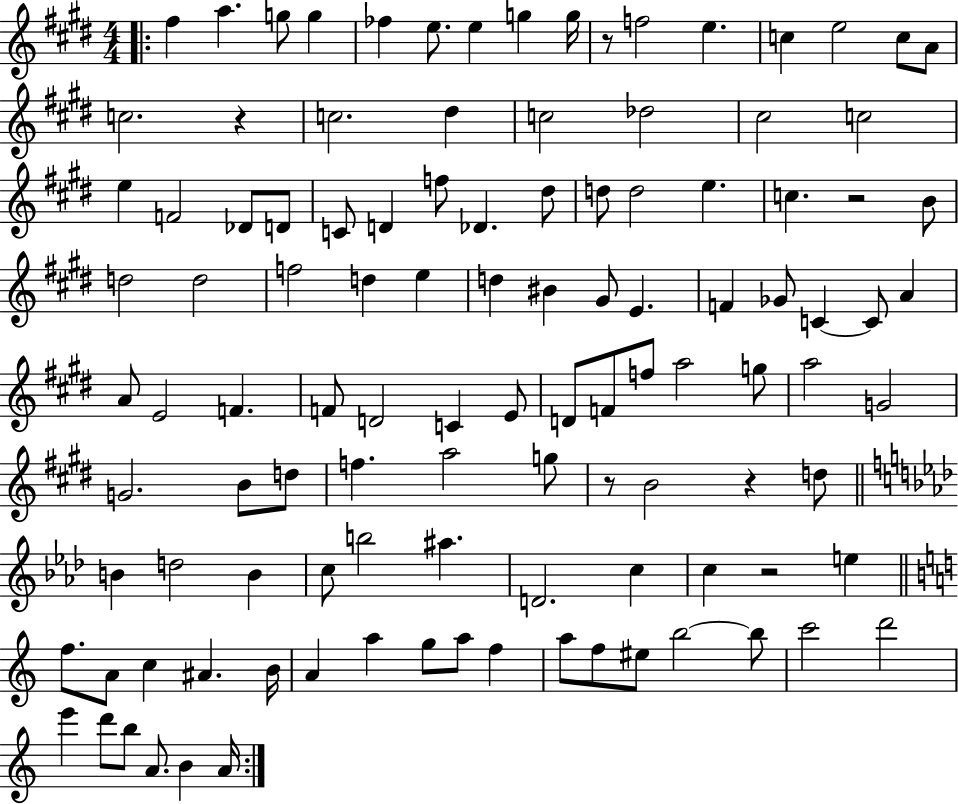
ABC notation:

X:1
T:
M:4/4
L:1/8
K:E
|: f2 a3 =g =g2 | _f2 e3/2 e2 =g2 =g/2 | z =f4 e3 | =c2 e4 =c A |
=c6 z2 | =c6 d2 | =c4 _d4 | c4 =c4 |
e2 =F4 _D =D | =C =D2 =f _D3 ^d | =d =d4 e3 | =c3 z4 B |
=d4 =d4 | =f4 =d2 e2 | =d2 ^B2 G E3 | =F2 _G =C2- =C A2 |
A E4 =F3 | =F =D4 =C2 E | =D =F =f a4 =g | a4 =G4 |
=G6 B =d | =f3 a4 =g | z B4 z2 =d ||
K:Ab
=B2 =d4 =B2 | c =b4 ^a3 | =D6 c2 | c2 z4 =e2 ||
K:C
f3/2 A c2 ^A3 B/2 | A2 a2 g a f2 | a f ^e b4- b | c'4 d'4 |
e'2 d' b A3/2 B2 A/2 :|